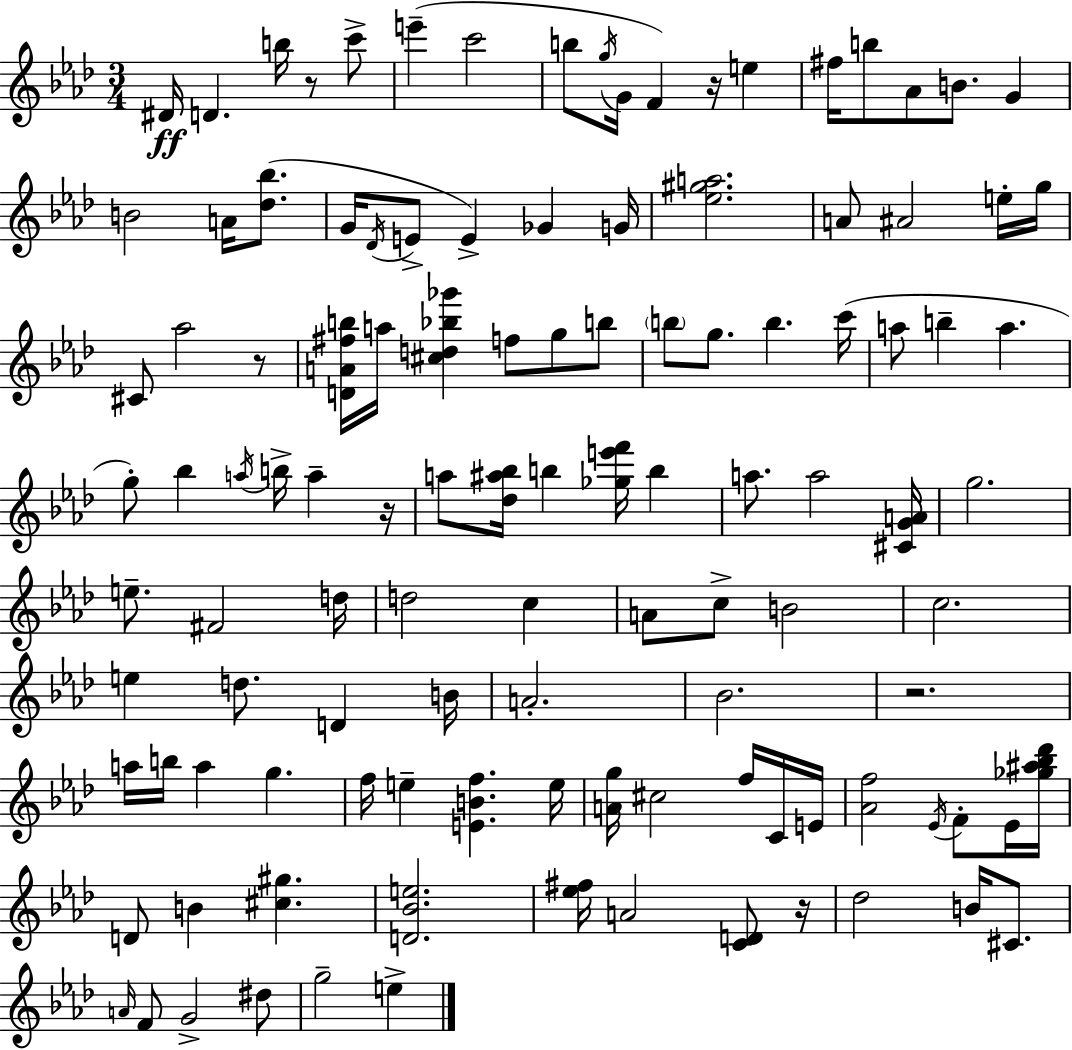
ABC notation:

X:1
T:
M:3/4
L:1/8
K:Fm
!ff!^D/2 =D3 =b/2 z !accent!c' | (!tenuto!=e'2 c'4 | =b {/g/2} G/2 F2) z/2 =e2 | ^f/2 =b A =B3/2 G2 |
=B4 =A/2 ([d_b]3/2 | G/2 {/D/2} !accent!=E !accent!=E2) _G2 =G/2 | [e^g=a]6 | =A ^A4 .=e/2 g/2 |
^C a4 z | [=D=A^f=b]/2 =a/2 [^c=d_b_g']2 =f =g =b | =b g3/2 =b3 (c'/2 | =a !tenuto!=b2 =a3 |
.g) b2 {/=a/2} !accent!=b/2 !tenuto!=a2 z/2 | =a [d^ab]/2 =b2 [_g=e'f']/2 =b2 | =a3/2 =a4 [^CG=A]/2 | g6 |
!tenuto!=e3/2 ^F4 =d/2 | =d4 c2 | =A !accent!c =B4 | c6 |
=e2 =d3/2 =D2 =B/2 | .=A6 | B6 | z6 |
=a/2 =b/2 =a2 g3 | f/2 !tenuto!=e2 [=E=Bf]3 =e/2 | [=Ag]/2 ^c4 f/2 =C/2 =E/2 | [Af]4 {/E/2} .F E/2 [_g^abd']/2 |
=D =B2 [^c^g]3 | [=DB=e]6 | [e^f]/2 =A4 [C=D] z/2 | d4 =B/2 ^C3/2 |
{=A/2} F !accent!G4 ^d | !tenuto!g4 !accent!=e2 |]